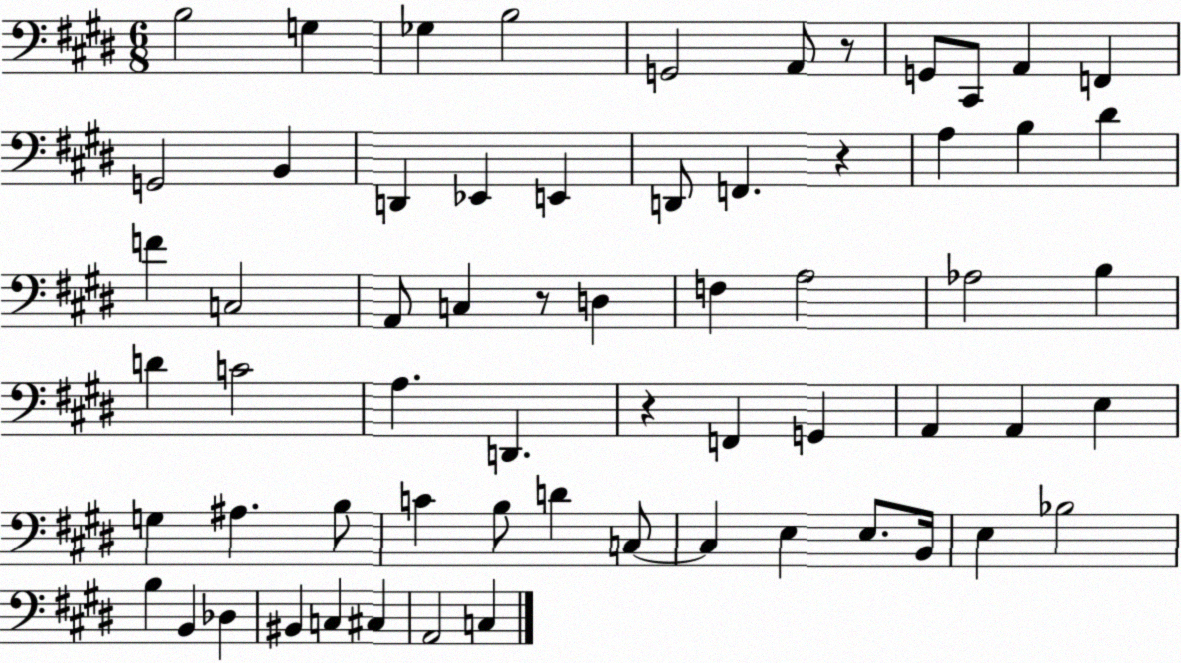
X:1
T:
M:6/8
L:1/8
K:E clef=bass
B,4 =G,2 | _G,2 B,4 | =G,,4 A,, z | =G,, C,, A,,2 =F,,2 |
=G,,4 B,,2 | =D,,2 _E,,2 =E,,2 | =D,, =F,,3 z2 | A,2 B,2 D2 |
=F2 =C,4 | A,, =C,2 z =D,2 | =F,2 A,4 | _A,4 B,2 |
=D2 =C4 | A,3 =D,,3 | z2 =F,,2 =G,,2 | A,,2 A,,2 E,2 |
=G,2 ^A,3 B, | =C2 B, =D2 =C,- | =C,2 E,2 E,3/2 B,,/2 | E,2 _B,4 |
B,2 B,,2 _D,2 | ^B,,2 =C,2 ^C,2 | A,,4 =C,2 |]